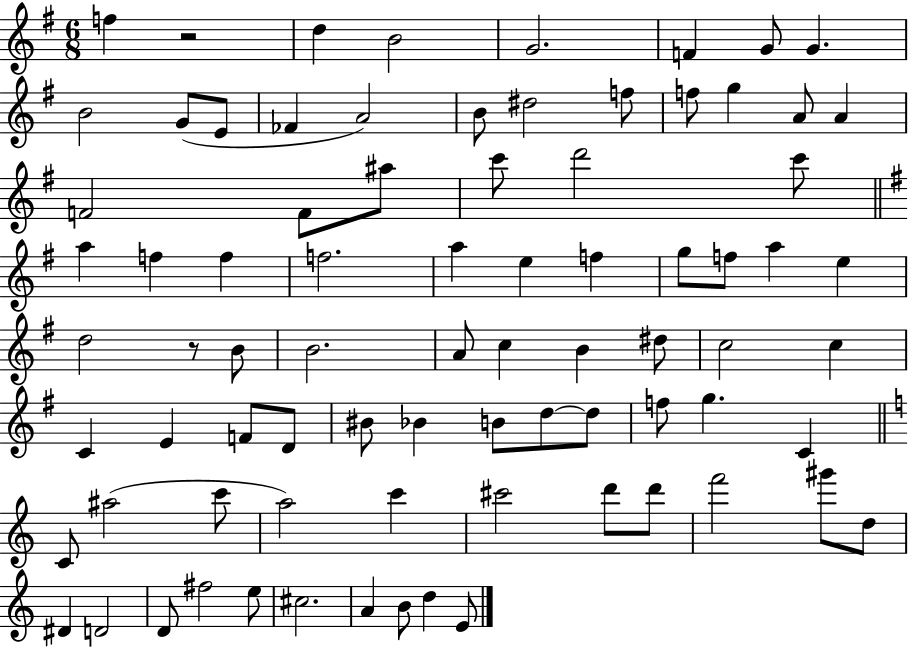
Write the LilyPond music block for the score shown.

{
  \clef treble
  \numericTimeSignature
  \time 6/8
  \key g \major
  f''4 r2 | d''4 b'2 | g'2. | f'4 g'8 g'4. | \break b'2 g'8( e'8 | fes'4 a'2) | b'8 dis''2 f''8 | f''8 g''4 a'8 a'4 | \break f'2 f'8 ais''8 | c'''8 d'''2 c'''8 | \bar "||" \break \key g \major a''4 f''4 f''4 | f''2. | a''4 e''4 f''4 | g''8 f''8 a''4 e''4 | \break d''2 r8 b'8 | b'2. | a'8 c''4 b'4 dis''8 | c''2 c''4 | \break c'4 e'4 f'8 d'8 | bis'8 bes'4 b'8 d''8~ d''8 | f''8 g''4. c'4 | \bar "||" \break \key c \major c'8 ais''2( c'''8 | a''2) c'''4 | cis'''2 d'''8 d'''8 | f'''2 gis'''8 d''8 | \break dis'4 d'2 | d'8 fis''2 e''8 | cis''2. | a'4 b'8 d''4 e'8 | \break \bar "|."
}